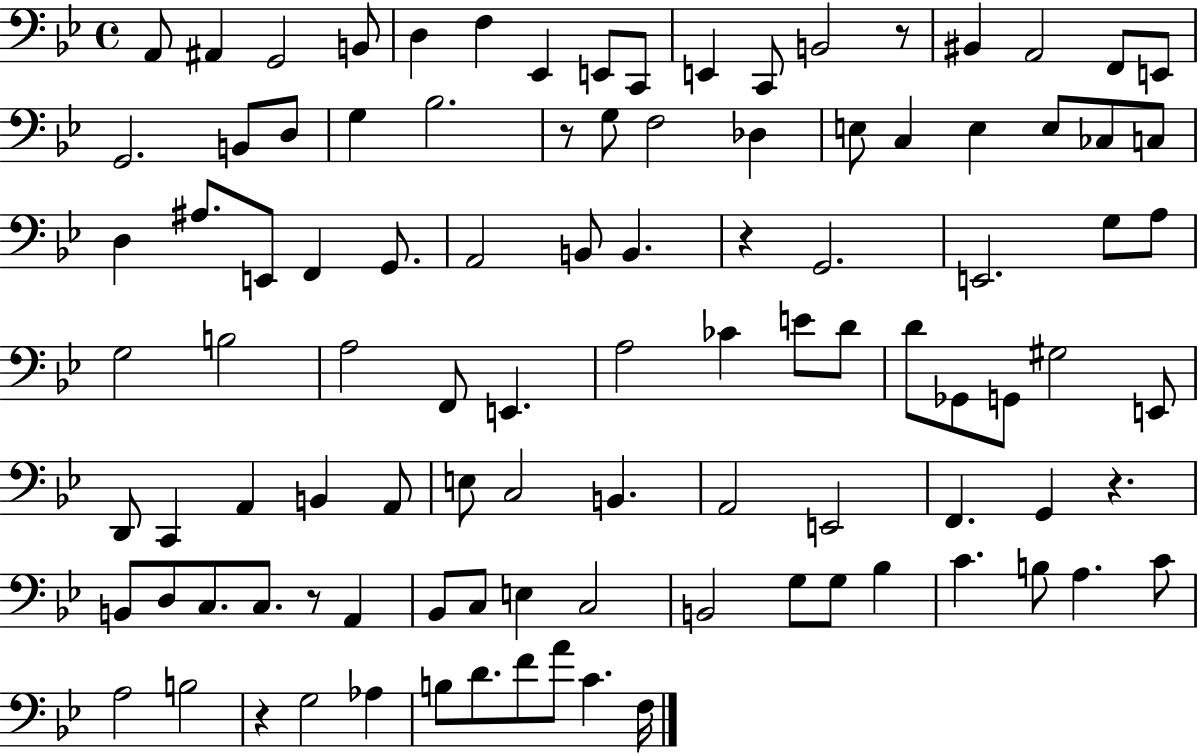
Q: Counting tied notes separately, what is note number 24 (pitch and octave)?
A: Db3